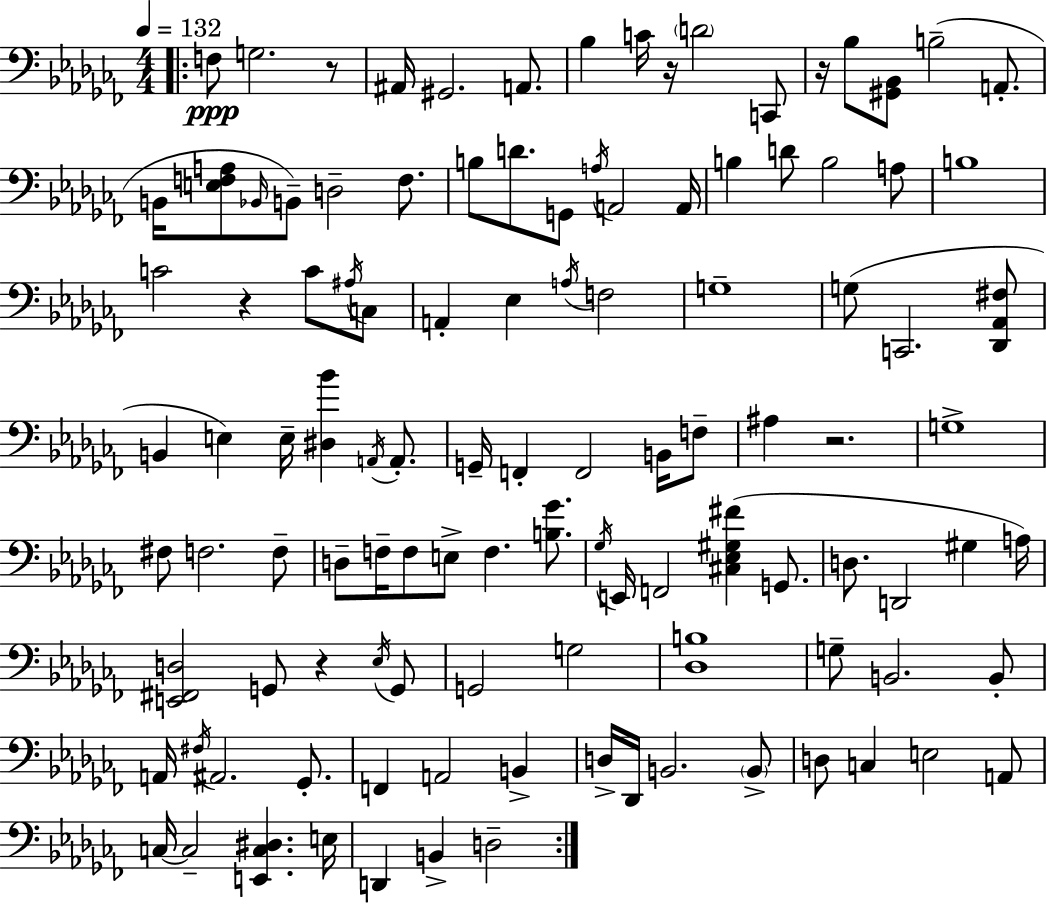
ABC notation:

X:1
T:
M:4/4
L:1/8
Q:1/4=132
K:Abm clef=bass
|: !ppp!=F, =G,6 z | ^A,,/2 ^G,,6 =A,,3/2 | B,2 =C/2 z/2 =D4 =C,, | z/2 B, [^G,,B,,] (!tenuto!=B,4 .=A,,3/2 |
=B,,/2 [=E,=F,=A,] {_B,,/2} !tenuto!=B,,) !tenuto!=D,4 =F,3/2 | =B, =D3/2 =G,, {/=A,/2} =A,,4 =A,,/2 | =B,2 =D =B,4 =A, | =B,8 |
=C4 z2 =C {/^A,/2} =C, | .=A,,2 E,2 {/=A,/2} =F,4 | !tenuto!=G,8 | (=G, =C,,6 [D,,A,,^F,] |
=B,,2 =E,2) !tenuto!=E,/2 [^D,_B]2 {/=A,,/2} .=A,,3/2 | !tenuto!=G,,/2 .=F,,2 =F,,4 =B,,/2 !tenuto!=F, | ^A,2 z6 | !accent!=G,8 |
^F, =F,6 !tenuto!=F, | !tenuto!=D, !tenuto!=F,/2 =F, !accent!=E, =F,3 [=B,G]3/2 | {/G,/2} =E,,/2 =F,,4 ([^C,_E,^G,^F]2 =G,,3/2 | =D,3/2 =D,,4 ^G,2 =A,/2) |
[=E,,^F,,=D,]4 =G,, z2 {/_E,/2} =G,, | =G,,4 =G,4 | [D,=B,]8 | !tenuto!=G, =B,,6 .=B,, |
=A,,/2 {/^F,/2} ^A,,6 .G,,3/2 | =F,,2 =A,,4 !accent!=B,,2 | !accent!=D,/2 _D,,/2 =B,,6 !accent!=B,, | =D, =C,2 =E,4 =A,, |
=C,/2- !tenuto!=C,4 [=E,,=C,^D,]3 =E,/2 | =D,,2 !accent!=B,,2 !tenuto!=D,4 :|